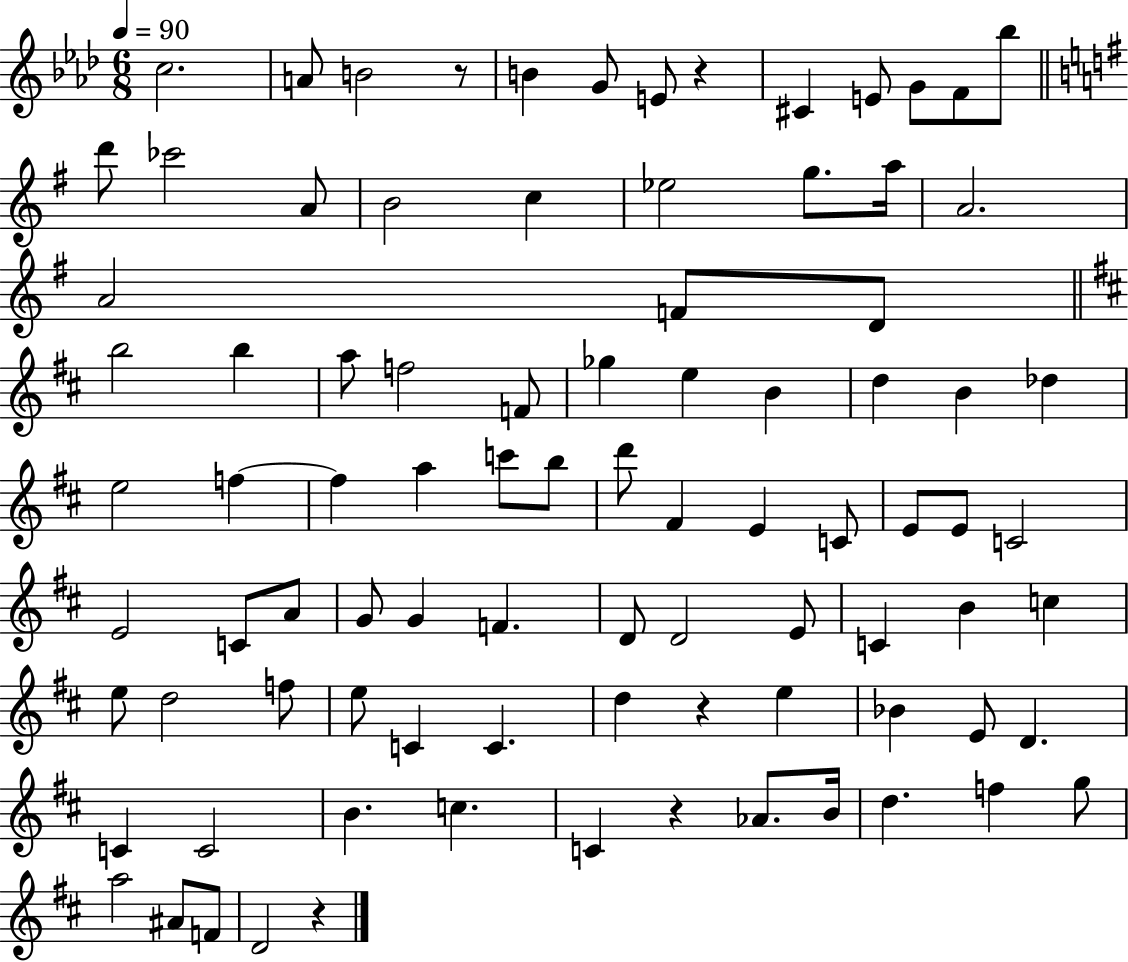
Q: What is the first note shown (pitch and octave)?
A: C5